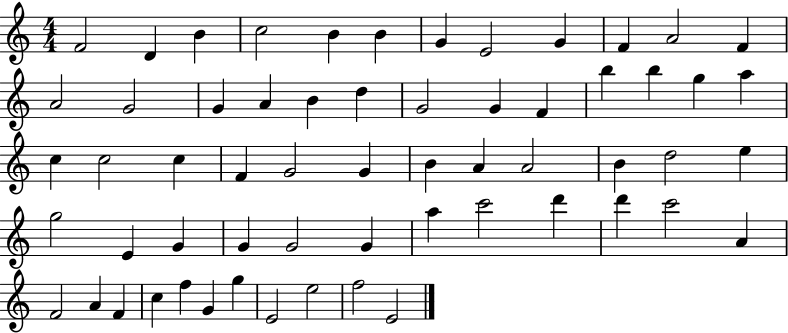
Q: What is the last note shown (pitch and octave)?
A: E4